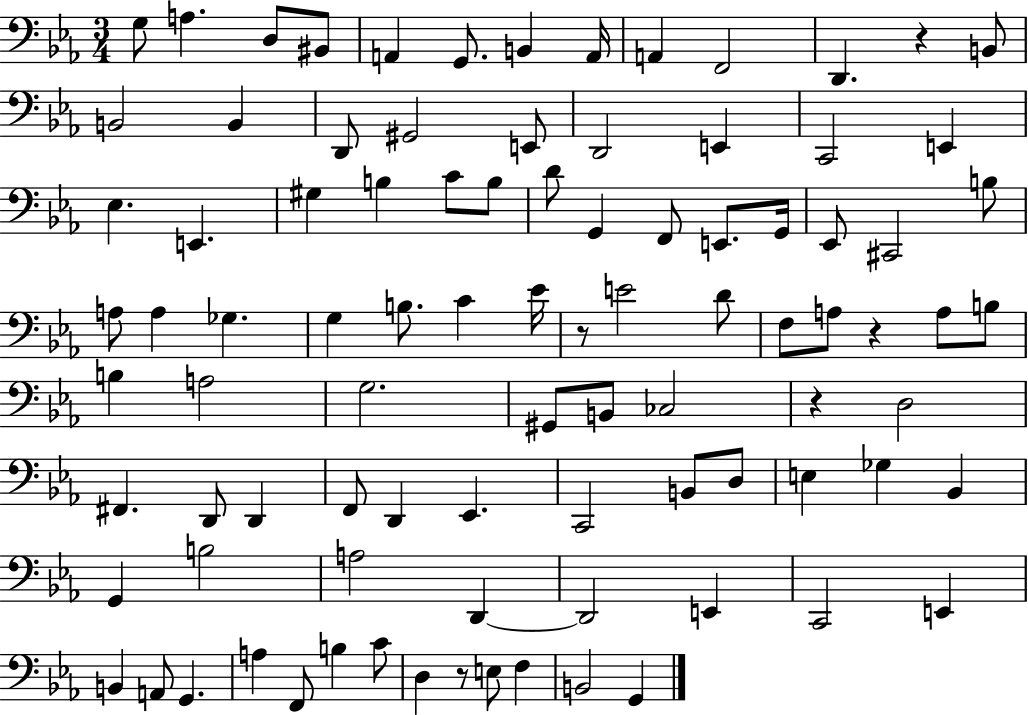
X:1
T:
M:3/4
L:1/8
K:Eb clef=bass
G, =A,3 D, ^B,, | =A,,2 G,,3/2 =B,,2 =A,,/2 | =A,,2 F,,4 | D,,3 z2 =B,, |
=B,,4 =B,,2 | D,, ^G,,4 =E,, | D,,4 =E,,2 | C,,4 =E,,2 |
E,3 =E,,3 | ^G,2 =B,2 C =B, | D G,,2 F,, =E,,3/2 G,,/2 | E,, ^C,,4 =B, |
=A, =A,2 _G,3 | G,2 =B,3/2 C2 E/2 | z =E4 D | F, =A, z2 =A, =B, |
=B,2 =A,4 | G,6 | ^G,, =B,, _C,4 | z2 D,4 |
^F,,3 D,, D,,2 | F,, D,,2 E,,3 | C,,4 =B,, D, | =E,2 _G,2 B,,2 |
G,,2 =B,4 | =A,4 D,,2- | D,,4 =E,,2 | C,,4 =E,,2 |
=B,,2 =A,, G,,3 | =A,2 F,, =B,2 C | D,2 z =E, F,2 | =B,,4 G,,2 |]